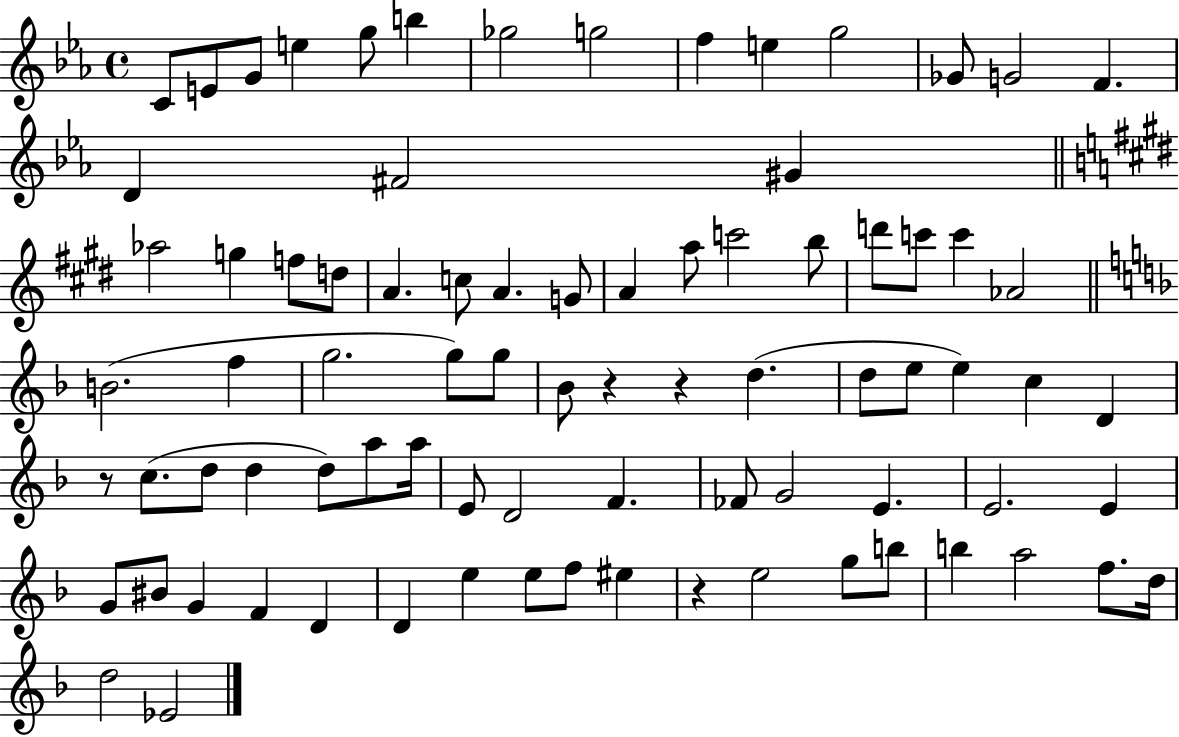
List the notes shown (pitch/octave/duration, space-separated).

C4/e E4/e G4/e E5/q G5/e B5/q Gb5/h G5/h F5/q E5/q G5/h Gb4/e G4/h F4/q. D4/q F#4/h G#4/q Ab5/h G5/q F5/e D5/e A4/q. C5/e A4/q. G4/e A4/q A5/e C6/h B5/e D6/e C6/e C6/q Ab4/h B4/h. F5/q G5/h. G5/e G5/e Bb4/e R/q R/q D5/q. D5/e E5/e E5/q C5/q D4/q R/e C5/e. D5/e D5/q D5/e A5/e A5/s E4/e D4/h F4/q. Fb4/e G4/h E4/q. E4/h. E4/q G4/e B#4/e G4/q F4/q D4/q D4/q E5/q E5/e F5/e E#5/q R/q E5/h G5/e B5/e B5/q A5/h F5/e. D5/s D5/h Eb4/h